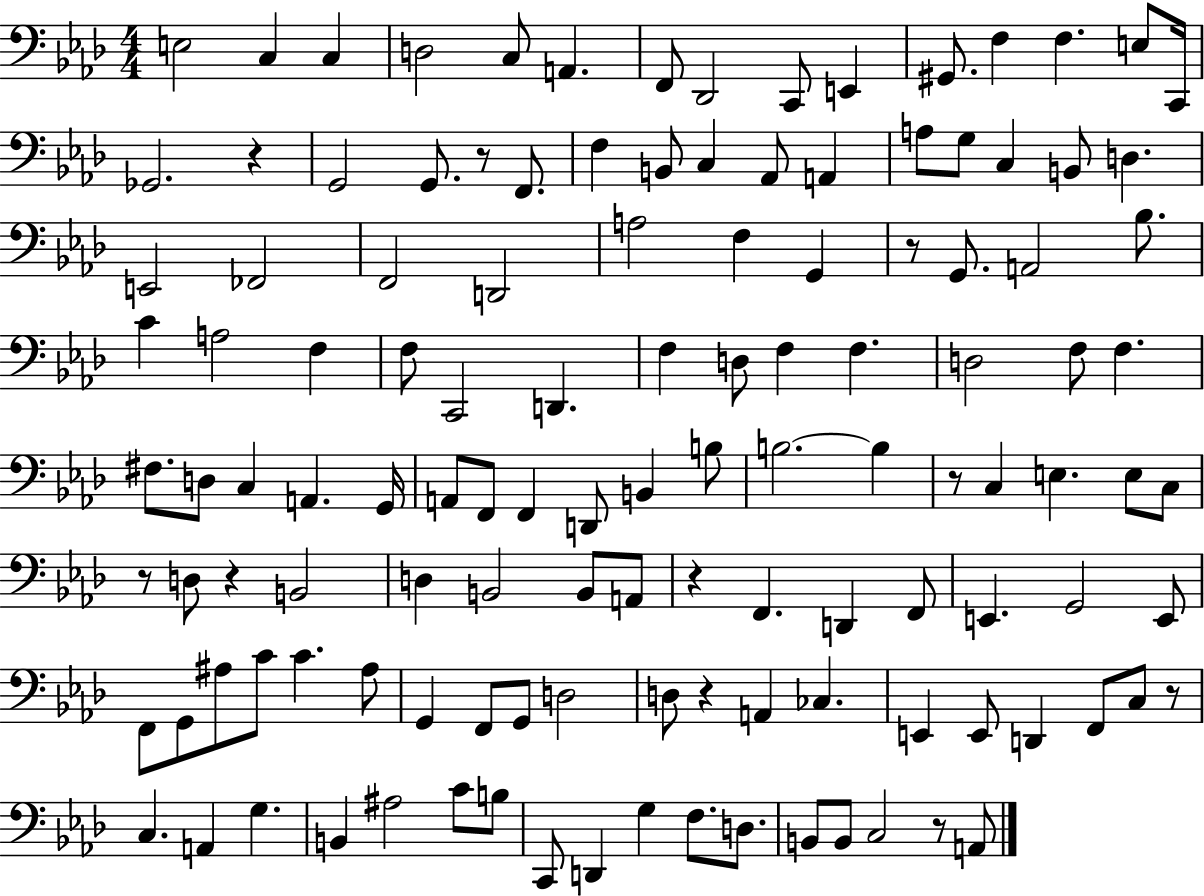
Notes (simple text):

E3/h C3/q C3/q D3/h C3/e A2/q. F2/e Db2/h C2/e E2/q G#2/e. F3/q F3/q. E3/e C2/s Gb2/h. R/q G2/h G2/e. R/e F2/e. F3/q B2/e C3/q Ab2/e A2/q A3/e G3/e C3/q B2/e D3/q. E2/h Fb2/h F2/h D2/h A3/h F3/q G2/q R/e G2/e. A2/h Bb3/e. C4/q A3/h F3/q F3/e C2/h D2/q. F3/q D3/e F3/q F3/q. D3/h F3/e F3/q. F#3/e. D3/e C3/q A2/q. G2/s A2/e F2/e F2/q D2/e B2/q B3/e B3/h. B3/q R/e C3/q E3/q. E3/e C3/e R/e D3/e R/q B2/h D3/q B2/h B2/e A2/e R/q F2/q. D2/q F2/e E2/q. G2/h E2/e F2/e G2/e A#3/e C4/e C4/q. A#3/e G2/q F2/e G2/e D3/h D3/e R/q A2/q Cb3/q. E2/q E2/e D2/q F2/e C3/e R/e C3/q. A2/q G3/q. B2/q A#3/h C4/e B3/e C2/e D2/q G3/q F3/e. D3/e. B2/e B2/e C3/h R/e A2/e